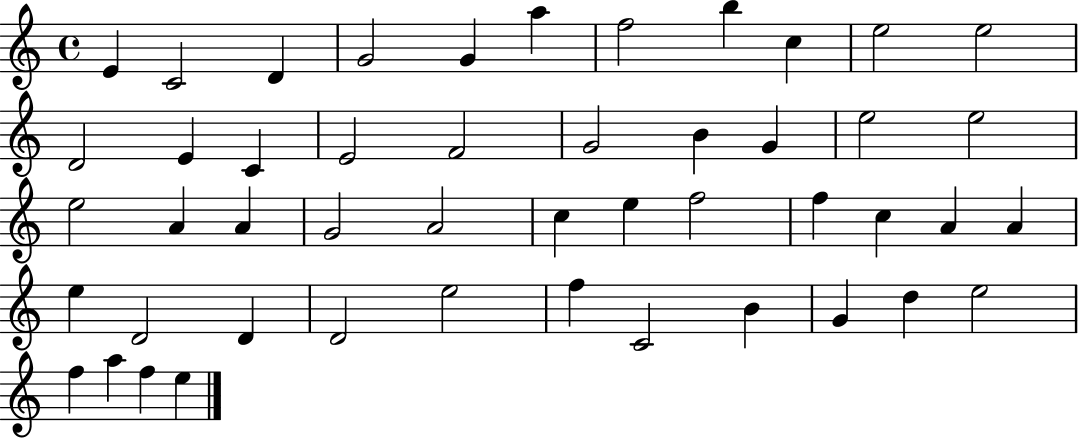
{
  \clef treble
  \time 4/4
  \defaultTimeSignature
  \key c \major
  e'4 c'2 d'4 | g'2 g'4 a''4 | f''2 b''4 c''4 | e''2 e''2 | \break d'2 e'4 c'4 | e'2 f'2 | g'2 b'4 g'4 | e''2 e''2 | \break e''2 a'4 a'4 | g'2 a'2 | c''4 e''4 f''2 | f''4 c''4 a'4 a'4 | \break e''4 d'2 d'4 | d'2 e''2 | f''4 c'2 b'4 | g'4 d''4 e''2 | \break f''4 a''4 f''4 e''4 | \bar "|."
}